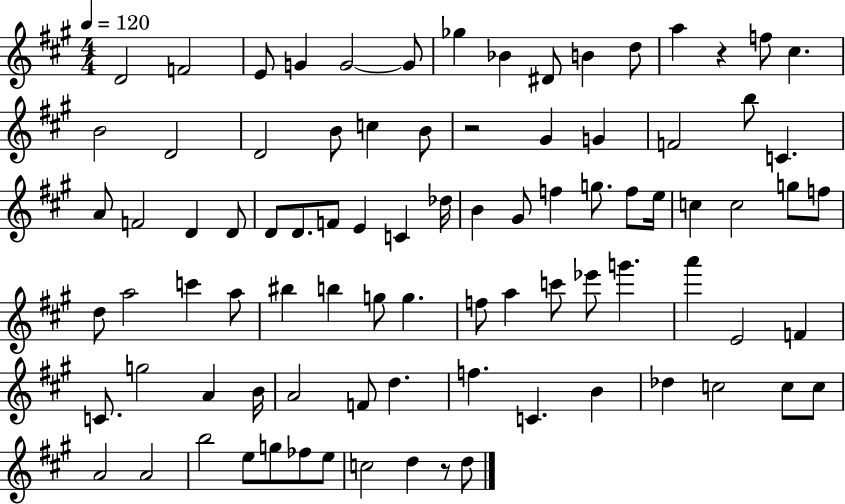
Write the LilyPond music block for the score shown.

{
  \clef treble
  \numericTimeSignature
  \time 4/4
  \key a \major
  \tempo 4 = 120
  d'2 f'2 | e'8 g'4 g'2~ g'8 | ges''4 bes'4 dis'8 b'4 d''8 | a''4 r4 f''8 cis''4. | \break b'2 d'2 | d'2 b'8 c''4 b'8 | r2 gis'4 g'4 | f'2 b''8 c'4. | \break a'8 f'2 d'4 d'8 | d'8 d'8. f'8 e'4 c'4 des''16 | b'4 gis'8 f''4 g''8. f''8 e''16 | c''4 c''2 g''8 f''8 | \break d''8 a''2 c'''4 a''8 | bis''4 b''4 g''8 g''4. | f''8 a''4 c'''8 ees'''8 g'''4. | a'''4 e'2 f'4 | \break c'8. g''2 a'4 b'16 | a'2 f'8 d''4. | f''4. c'4. b'4 | des''4 c''2 c''8 c''8 | \break a'2 a'2 | b''2 e''8 g''8 fes''8 e''8 | c''2 d''4 r8 d''8 | \bar "|."
}